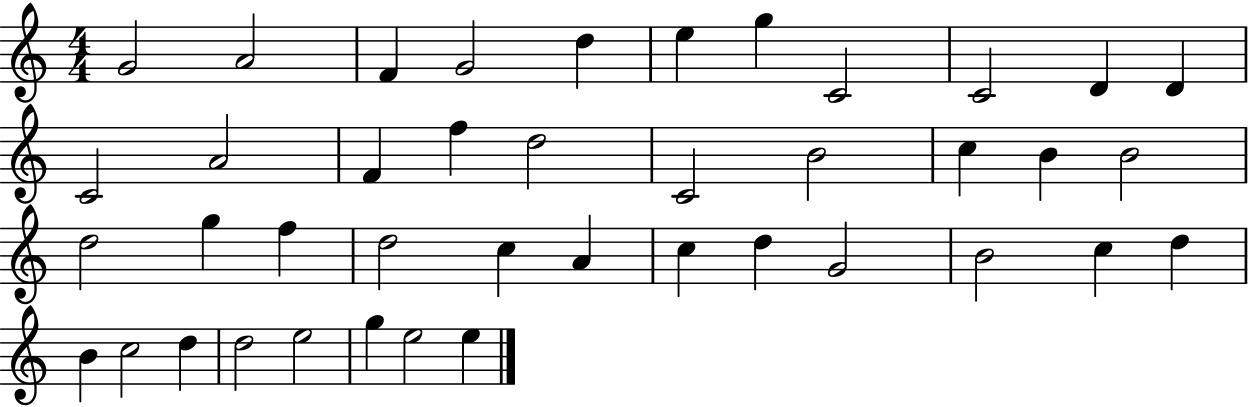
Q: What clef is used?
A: treble